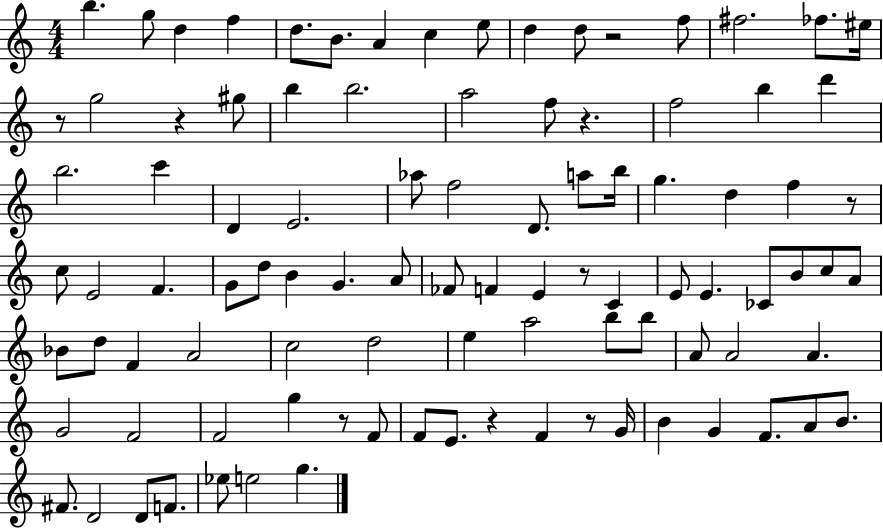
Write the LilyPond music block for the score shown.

{
  \clef treble
  \numericTimeSignature
  \time 4/4
  \key c \major
  b''4. g''8 d''4 f''4 | d''8. b'8. a'4 c''4 e''8 | d''4 d''8 r2 f''8 | fis''2. fes''8. eis''16 | \break r8 g''2 r4 gis''8 | b''4 b''2. | a''2 f''8 r4. | f''2 b''4 d'''4 | \break b''2. c'''4 | d'4 e'2. | aes''8 f''2 d'8. a''8 b''16 | g''4. d''4 f''4 r8 | \break c''8 e'2 f'4. | g'8 d''8 b'4 g'4. a'8 | fes'8 f'4 e'4 r8 c'4 | e'8 e'4. ces'8 b'8 c''8 a'8 | \break bes'8 d''8 f'4 a'2 | c''2 d''2 | e''4 a''2 b''8 b''8 | a'8 a'2 a'4. | \break g'2 f'2 | f'2 g''4 r8 f'8 | f'8 e'8. r4 f'4 r8 g'16 | b'4 g'4 f'8. a'8 b'8. | \break fis'8. d'2 d'8 f'8. | ees''8 e''2 g''4. | \bar "|."
}